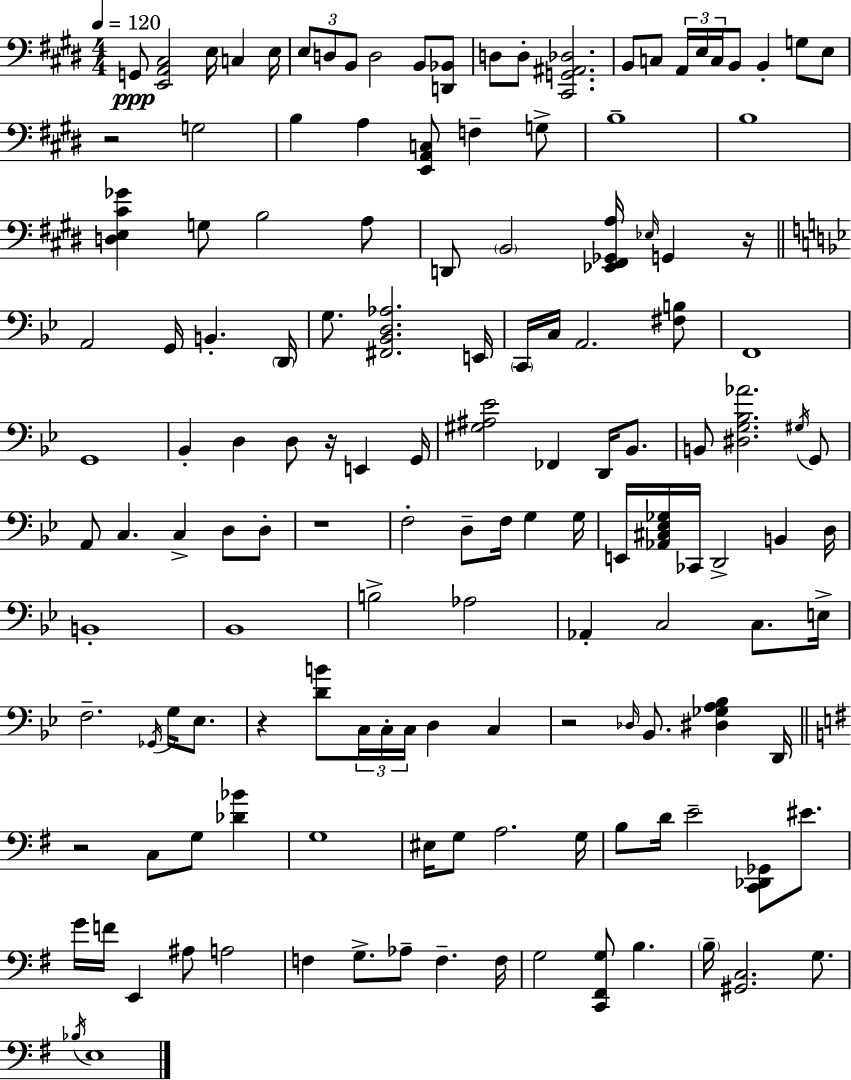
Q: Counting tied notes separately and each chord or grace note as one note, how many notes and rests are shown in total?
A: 142